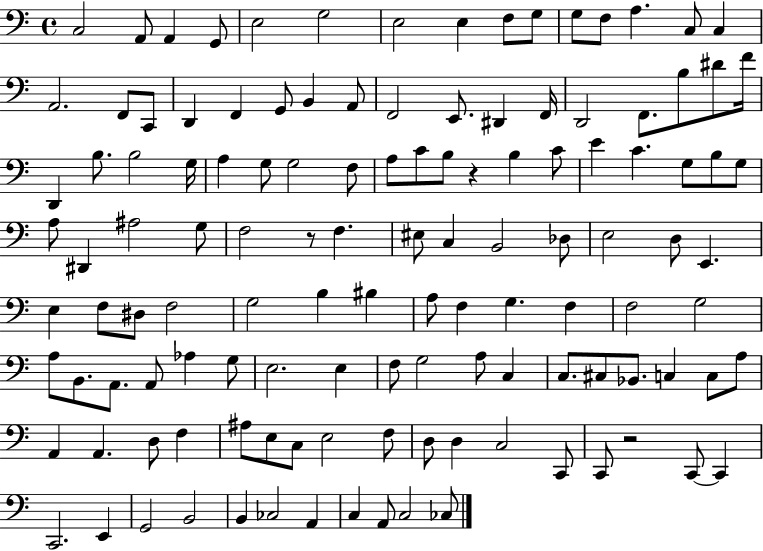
{
  \clef bass
  \time 4/4
  \defaultTimeSignature
  \key c \major
  c2 a,8 a,4 g,8 | e2 g2 | e2 e4 f8 g8 | g8 f8 a4. c8 c4 | \break a,2. f,8 c,8 | d,4 f,4 g,8 b,4 a,8 | f,2 e,8. dis,4 f,16 | d,2 f,8. b8 dis'8 f'16 | \break d,4 b8. b2 g16 | a4 g8 g2 f8 | a8 c'8 b8 r4 b4 c'8 | e'4 c'4. g8 b8 g8 | \break a8 dis,4 ais2 g8 | f2 r8 f4. | eis8 c4 b,2 des8 | e2 d8 e,4. | \break e4 f8 dis8 f2 | g2 b4 bis4 | a8 f4 g4. f4 | f2 g2 | \break a8 b,8. a,8. a,8 aes4 g8 | e2. e4 | f8 g2 a8 c4 | c8. cis8 bes,8. c4 c8 a8 | \break a,4 a,4. d8 f4 | ais8 e8 c8 e2 f8 | d8 d4 c2 c,8 | c,8 r2 c,8~ c,4 | \break c,2. e,4 | g,2 b,2 | b,4 ces2 a,4 | c4 a,8 c2 ces8 | \break \bar "|."
}